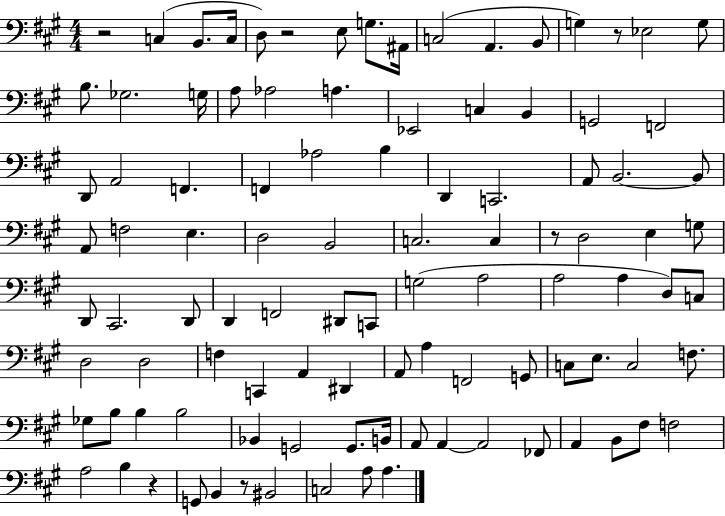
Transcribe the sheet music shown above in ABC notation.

X:1
T:
M:4/4
L:1/8
K:A clef=bass
z4 (=C,2 B,,3/2 =C,/2 | D,) z4 E, =G,3/2 ^A,,/2 | (=C,4 A,,3 B,, | =G,2) z _E,4 =G, |
B,3/2 _G,6 =G,/2 | A, _A,4 =A,3 | _E,,4 =C,2 B,,2 | =G,,4 =F,,4 |
D,, A,,4 =F,,3 | =F,,2 _A,4 B,2 | D,,2 =C,,6 | A,, B,,6- B,, |
A,, =F,4 E,3 | D,4 B,,4 | =C,6 =C,2 | z D,4 E,2 =G, |
D,, C,,6 D,, | D,,2 =F,,4 ^D,, =C,, | (=G,4 A,4 | A,4 A,2 D,) =C, |
D,4 D,4 | =F,2 =C,,2 A,,2 ^D,,2 | A,, A,2 =F,,4 =G,, | =C, E,3/2 =C,4 =F,3/2 |
_G, B, B,2 B,4 | _B,,2 =G,,4 =G,,3/2 =B,,/2 | A,, A,,2- A,,4 _F,, | A,,2 B,, F, =F,4 |
A,4 B,2 z2 | =G,, B,,2 z ^B,,4 | =C,4 A, A,3 |]